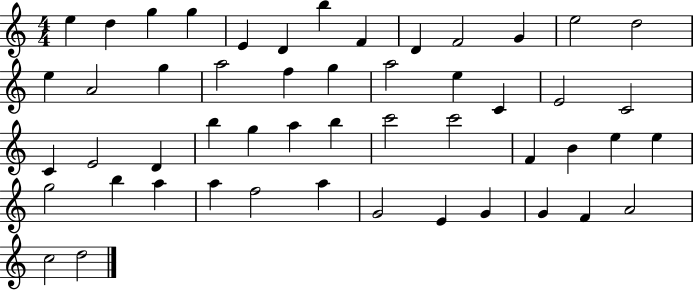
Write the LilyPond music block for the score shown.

{
  \clef treble
  \numericTimeSignature
  \time 4/4
  \key c \major
  e''4 d''4 g''4 g''4 | e'4 d'4 b''4 f'4 | d'4 f'2 g'4 | e''2 d''2 | \break e''4 a'2 g''4 | a''2 f''4 g''4 | a''2 e''4 c'4 | e'2 c'2 | \break c'4 e'2 d'4 | b''4 g''4 a''4 b''4 | c'''2 c'''2 | f'4 b'4 e''4 e''4 | \break g''2 b''4 a''4 | a''4 f''2 a''4 | g'2 e'4 g'4 | g'4 f'4 a'2 | \break c''2 d''2 | \bar "|."
}